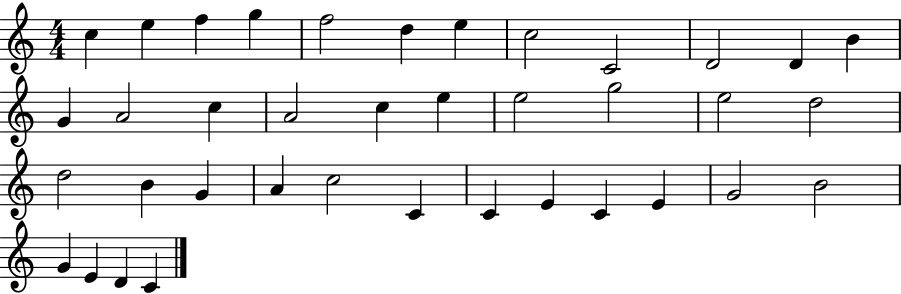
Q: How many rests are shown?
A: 0